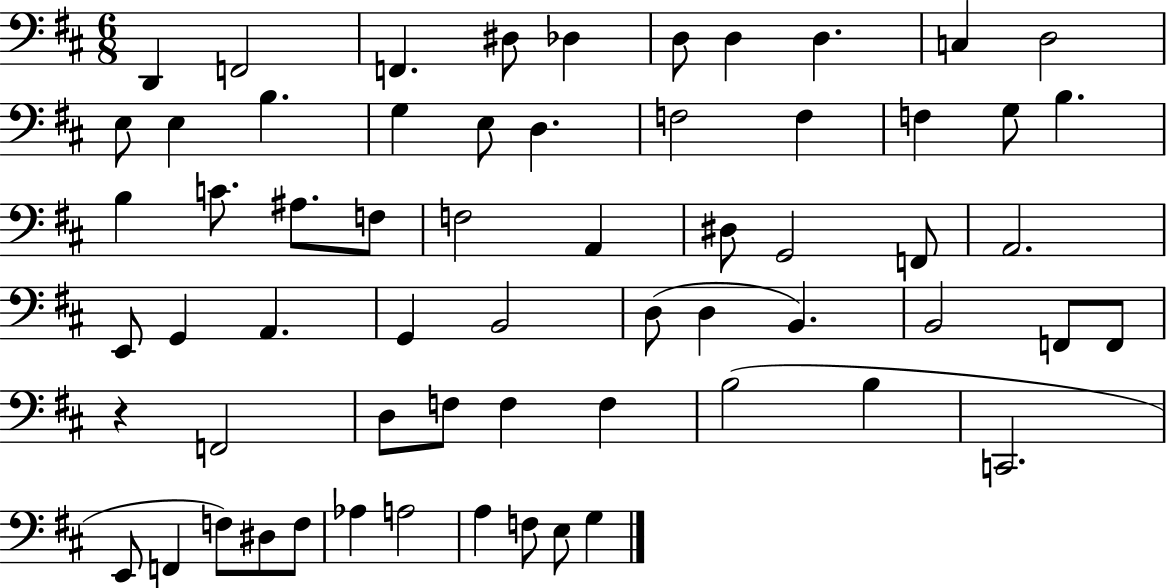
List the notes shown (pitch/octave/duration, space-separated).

D2/q F2/h F2/q. D#3/e Db3/q D3/e D3/q D3/q. C3/q D3/h E3/e E3/q B3/q. G3/q E3/e D3/q. F3/h F3/q F3/q G3/e B3/q. B3/q C4/e. A#3/e. F3/e F3/h A2/q D#3/e G2/h F2/e A2/h. E2/e G2/q A2/q. G2/q B2/h D3/e D3/q B2/q. B2/h F2/e F2/e R/q F2/h D3/e F3/e F3/q F3/q B3/h B3/q C2/h. E2/e F2/q F3/e D#3/e F3/e Ab3/q A3/h A3/q F3/e E3/e G3/q